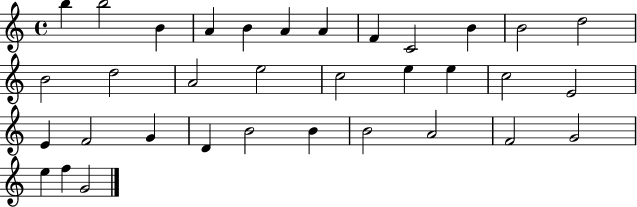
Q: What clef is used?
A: treble